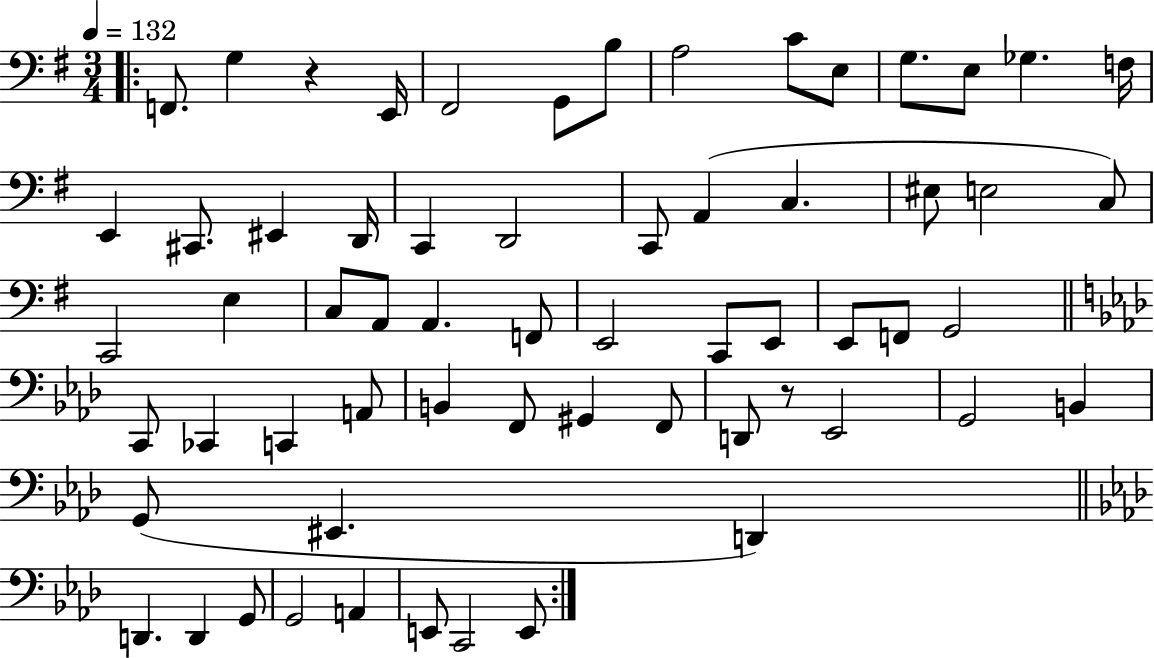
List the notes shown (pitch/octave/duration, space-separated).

F2/e. G3/q R/q E2/s F#2/h G2/e B3/e A3/h C4/e E3/e G3/e. E3/e Gb3/q. F3/s E2/q C#2/e. E#2/q D2/s C2/q D2/h C2/e A2/q C3/q. E#3/e E3/h C3/e C2/h E3/q C3/e A2/e A2/q. F2/e E2/h C2/e E2/e E2/e F2/e G2/h C2/e Cb2/q C2/q A2/e B2/q F2/e G#2/q F2/e D2/e R/e Eb2/h G2/h B2/q G2/e E#2/q. D2/q D2/q. D2/q G2/e G2/h A2/q E2/e C2/h E2/e